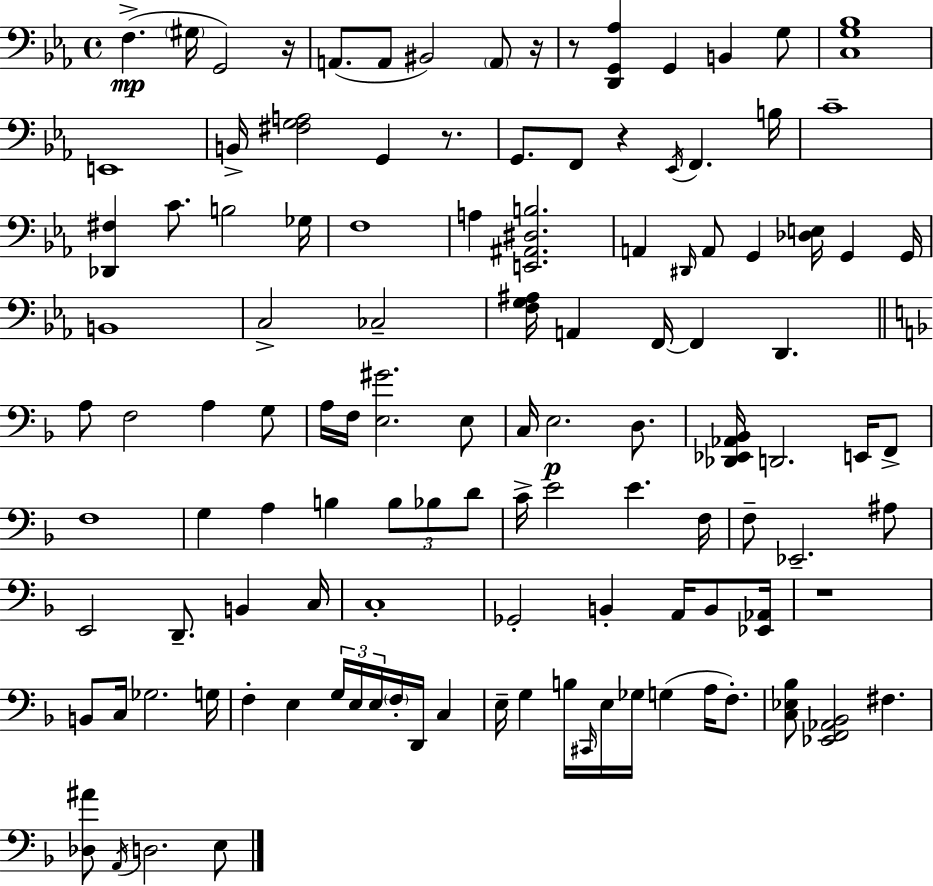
X:1
T:
M:C
L:1/8
K:Cm clef=bass
(!mp!!accent!F,3 ^G,/2 =G,,4) z/2 | (=A,,3/2 =A,, ^B,,4) =A,, z/2 | z [D,,G,,A,]2 G,,2 =B,,2 G, | [C,G,B,]8 |
=E,,8 | !accent!=B,,/2 [^F,G,=A,]4 G,,2 z3/2 | G,,3/2 F,, z2 {/E,,/2} F,,3 =B,/2 | !tenuto!C8 |
[_D,,^F,]2 C3/2 =B,4 _G,/2 | F,8 | =A,2 [=E,,^A,,^D,=B,]6 | =A,,2 {^D,,/2} =A,, G,,2 [_D,=E,]/2 G,,2 G,,/2 |
=B,,8 | !accent!C,4 !tenuto!_C,4 | [F,G,^A,]/2 =A,,2 F,,/2- F,,2 D,,3 ||
K:Dm clef=bass
A, F,4 A,2 G, | A,/2 F,/2 [E,^G]6 E, | C,/2 !p!E,6 D,3/2 | [_D,,_E,,_A,,B,,]/2 =D,,6 =E,,/2 !accent!F,, |
F,8 | G,2 A,2 =B,2 (3=B, _B, D | !accent!C/2 E4 E3 F,/2 | !tenuto!F, !tenuto!_E,,6 ^A, |
E,,4 !tenuto!D,,3/2 =B,,2 C,/2 | .C,8 | ._G,,4 .=B,,2 A,,/2 =B,, [_E,,_A,,]/2 | z8 |
=B,, C,/2 _G,6 =G,/2 | .F,2 E,2 (3G,/2 E,/2 E,/2 .F,/2 D,,/2 C,2 | !tenuto!E,/2 G,2 =B,/2 {^C,,/2} E,/2 _G,/2 (=G,2 A,/2 .F,3/2) | [C,_E,B,] [_E,,F,,_A,,B,,]4 ^F,3 |
[_D,^A] {/=A,,/2} =D,6 E, |]